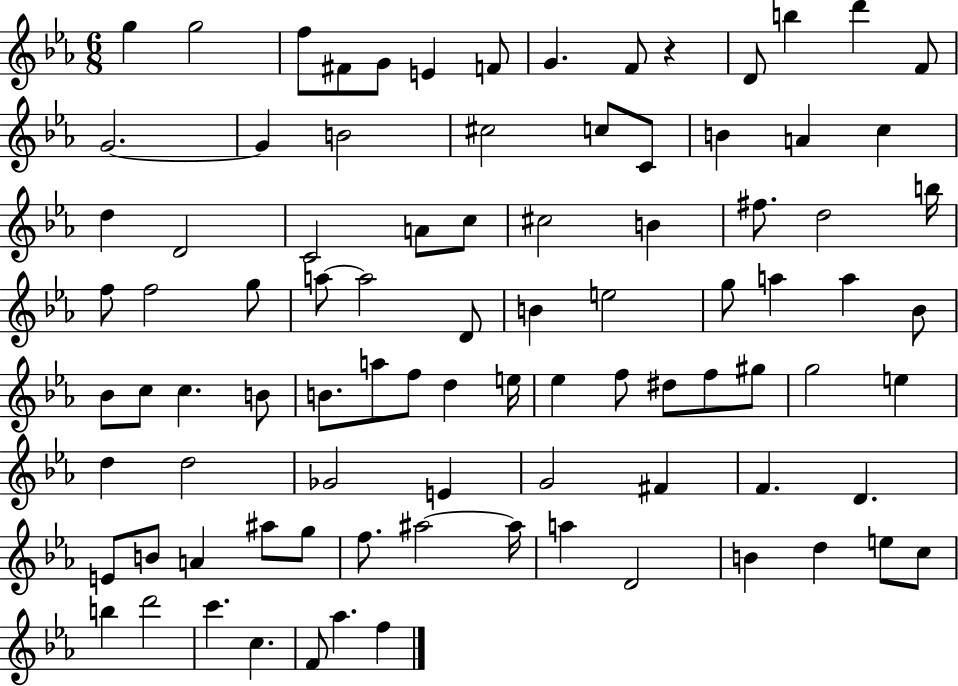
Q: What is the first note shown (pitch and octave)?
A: G5